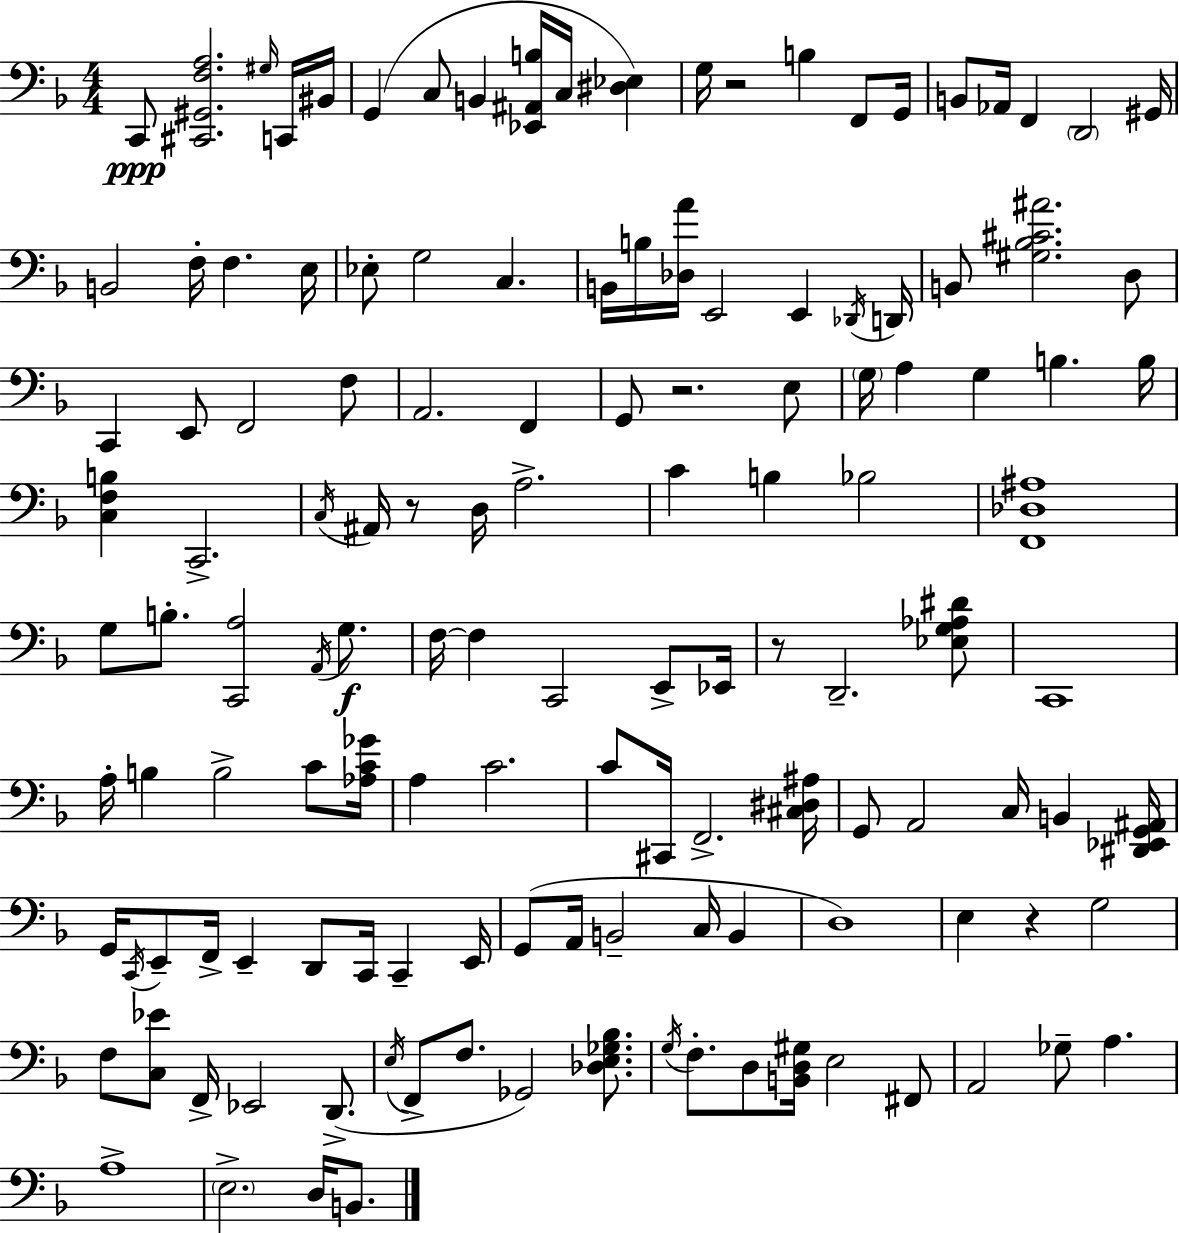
X:1
T:
M:4/4
L:1/8
K:F clef=bass
!ppp!C,, [^C,,^G,,F,A,]6 {^G,/2} =C,,/2 ^B,,/2 | (G,,2 C, =B,,2 [_E,,^A,,=B,]/2 C,/2 [^D,_E,]2) | G,/2 z4 =B,2 F,, G,,/2 | =B,, _A,,/2 F,,2 D,,4 ^G,,/2 |
=B,,4 .F,/2 F,3 E,/2 | ._E, G,4 C,3 | =B,,/2 =B,/2 [_D,A]/2 E,,4 E,,2 {/_D,,/2} =D,,/2 | =B,, [^G,_B,^C^A]6 D, |
C,,2 E,, F,,4 F, | A,,6 F,,2 | G,, z6 E, | G,/2 A,2 G,2 =B,3 =B,/2 |
[C,F,=B,]2 !accent!C,,6 | {/C,/2} ^A,,/2 z D,/2 !accent!=A,6 | C2 =B,2 _B,4 | [F,,_D,^A,]8 |
G, .=B,3/2 [C,,A,]4 {/A,,/2} !f!G,3/2 | F,/2- F,2 C,,4 !accent!E,, _E,,/2 | z !tenuto!D,,6 [_E,G,_A,^D] | C,,8 |
.A,/2 =B,2 !accent!=B,4 C [_A,C_G]/2 | A,2 C6 | C ^C,,/2 !accent!F,,6 [^C,^D,^A,]/2 | G,, A,,4 C,/2 =B,,2 [^D,,_E,,G,,^A,,]/2 |
G,,/2 {/C,,/2} !tenuto!E,, !accent!F,,/2 !tenuto!E,,2 D,, C,,/2 !tenuto!C,,2 E,,/2 | (G,, A,,/2 !tenuto!=B,,4 C,/2 =B,,2 | D,8) | E,2 z2 G,4 |
F, [C,_E] !accent!F,,/2 _E,,4 (!accent!D,,3/2 | {/E,/2} !accent!F,, F,3/2 _G,,4) [_D,E,_G,B,]3/2 | {/G,/2} .F,3/2 D, [=B,,D,^G,]/2 E,4 ^F,, | A,,4 !tenuto!_G, A,3 |
!accent!A,8 | !accent!E,6 D,/2 =B,,3/2 |]